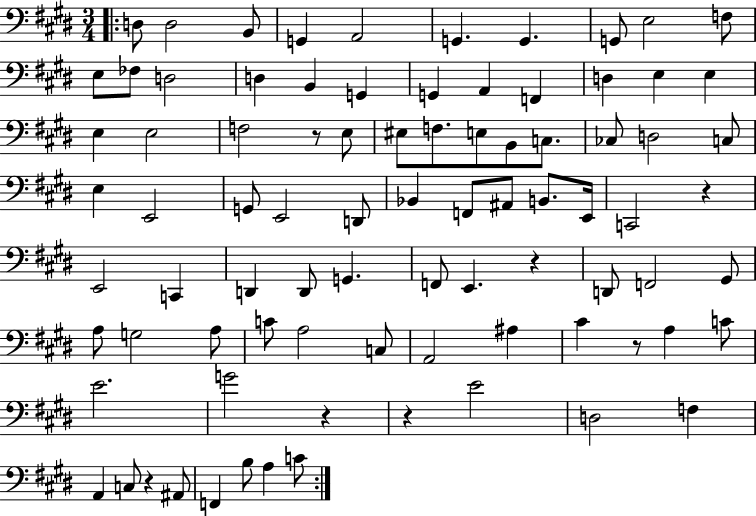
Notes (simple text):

D3/e D3/h B2/e G2/q A2/h G2/q. G2/q. G2/e E3/h F3/e E3/e Fb3/e D3/h D3/q B2/q G2/q G2/q A2/q F2/q D3/q E3/q E3/q E3/q E3/h F3/h R/e E3/e E#3/e F3/e. E3/e B2/e C3/e. Cb3/e D3/h C3/e E3/q E2/h G2/e E2/h D2/e Bb2/q F2/e A#2/e B2/e. E2/s C2/h R/q E2/h C2/q D2/q D2/e G2/q. F2/e E2/q. R/q D2/e F2/h G#2/e A3/e G3/h A3/e C4/e A3/h C3/e A2/h A#3/q C#4/q R/e A3/q C4/e E4/h. G4/h R/q R/q E4/h D3/h F3/q A2/q C3/e R/q A#2/e F2/q B3/e A3/q C4/e